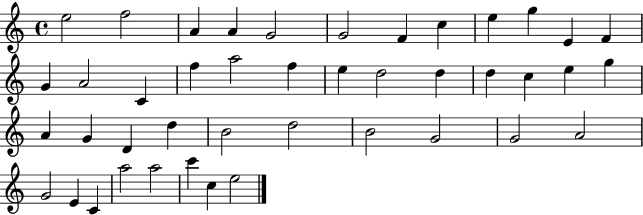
{
  \clef treble
  \time 4/4
  \defaultTimeSignature
  \key c \major
  e''2 f''2 | a'4 a'4 g'2 | g'2 f'4 c''4 | e''4 g''4 e'4 f'4 | \break g'4 a'2 c'4 | f''4 a''2 f''4 | e''4 d''2 d''4 | d''4 c''4 e''4 g''4 | \break a'4 g'4 d'4 d''4 | b'2 d''2 | b'2 g'2 | g'2 a'2 | \break g'2 e'4 c'4 | a''2 a''2 | c'''4 c''4 e''2 | \bar "|."
}